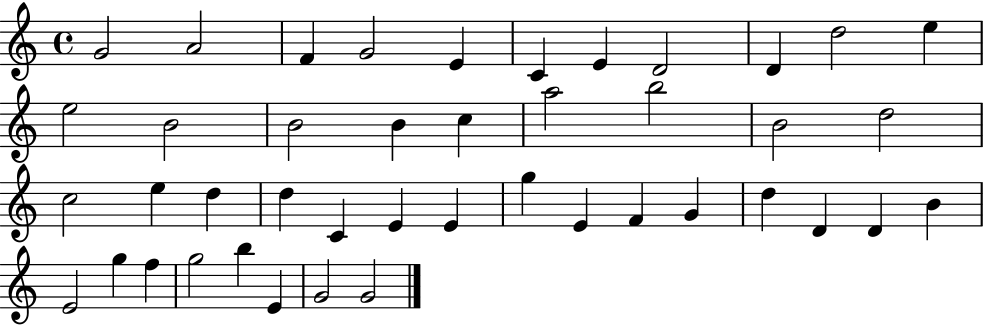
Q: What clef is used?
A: treble